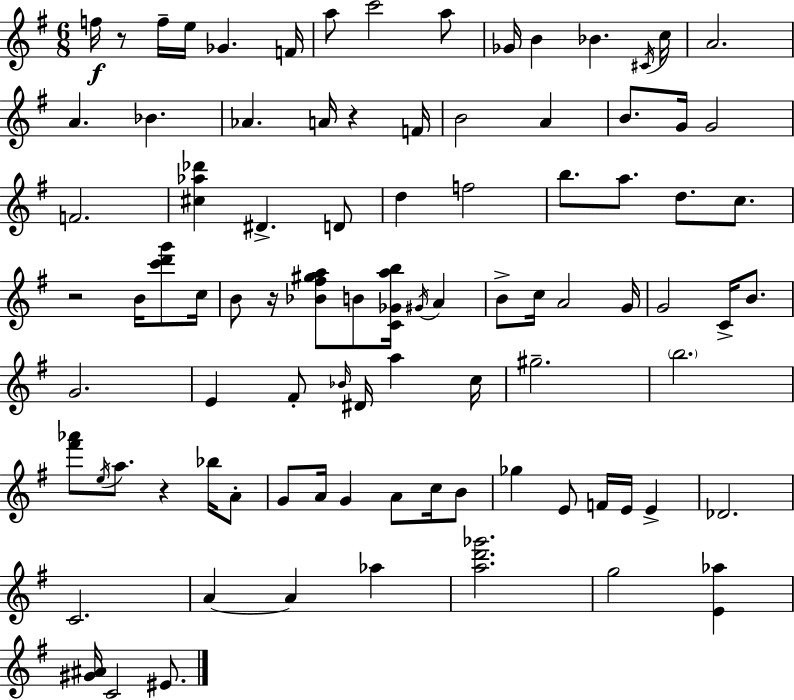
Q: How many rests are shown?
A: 5